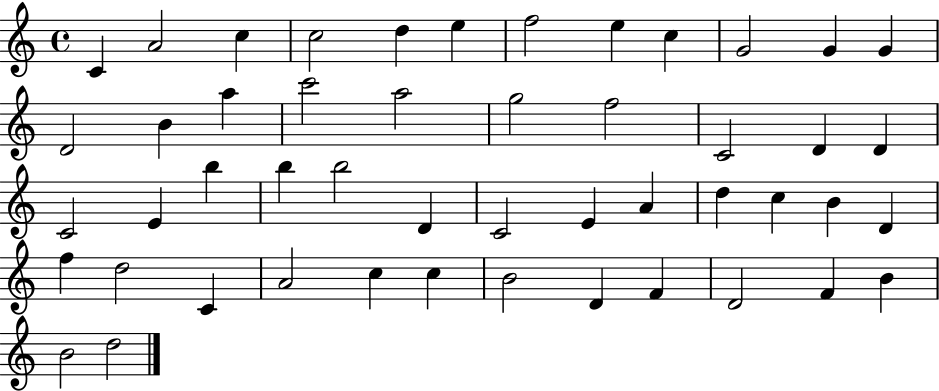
C4/q A4/h C5/q C5/h D5/q E5/q F5/h E5/q C5/q G4/h G4/q G4/q D4/h B4/q A5/q C6/h A5/h G5/h F5/h C4/h D4/q D4/q C4/h E4/q B5/q B5/q B5/h D4/q C4/h E4/q A4/q D5/q C5/q B4/q D4/q F5/q D5/h C4/q A4/h C5/q C5/q B4/h D4/q F4/q D4/h F4/q B4/q B4/h D5/h